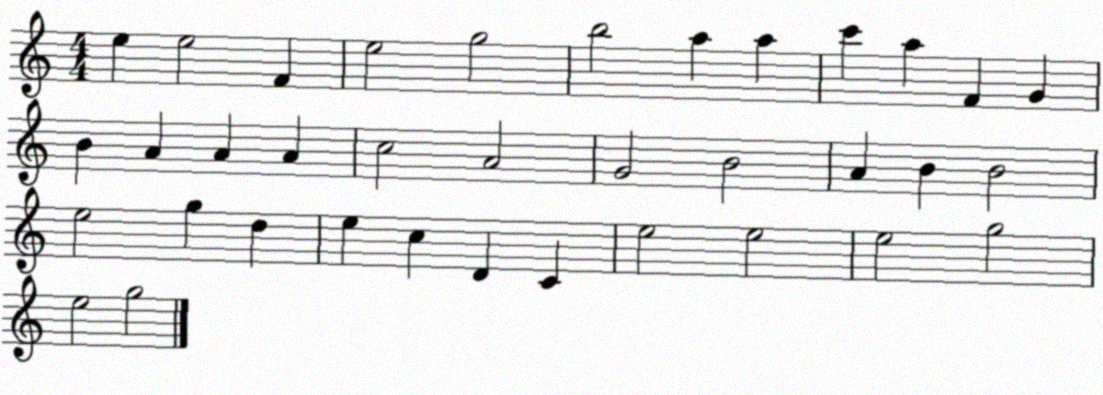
X:1
T:
M:4/4
L:1/8
K:C
e2 e4 F2 | e4 g4 | b4 a2 a2 | c'2 a2 F2 G2 |
B2 A2 A2 A2 | c4 A4 | G4 B4 | A2 B2 B4 |
e4 g2 d2 | e2 c2 D2 C2 | e4 e4 | e4 g4 |
e4 g4 |]